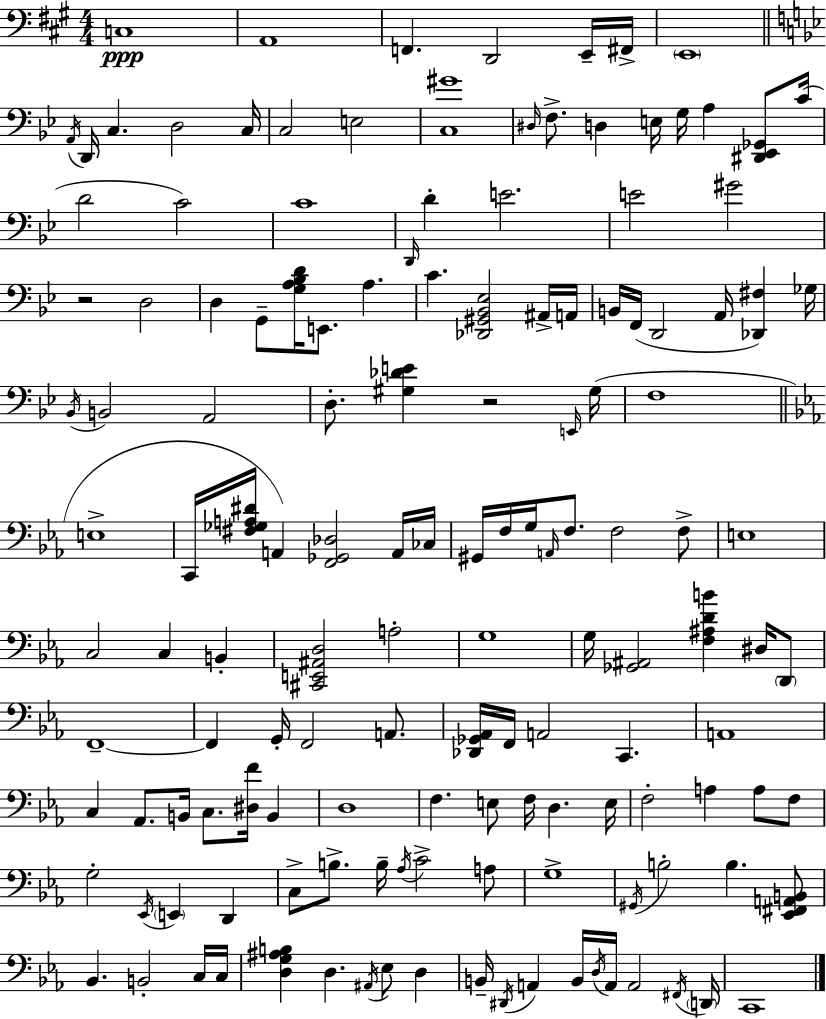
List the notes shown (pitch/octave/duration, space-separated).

C3/w A2/w F2/q. D2/h E2/s F#2/s E2/w {A2/s} D2/s C3/q. D3/h C3/s C3/h E3/h [C3,G#4]/w {D#3/s} F3/e. D3/q E3/s G3/s A3/q [D#2,Eb2,Gb2]/e C4/s D4/h C4/h C4/w {D2/s} D4/q E4/h. E4/h G#4/h R/h D3/h D3/q G2/e [G3,A3,Bb3,D4]/s E2/e. A3/q. C4/q. [Db2,G#2,Bb2,Eb3]/h A#2/s A2/s B2/s F2/s D2/h A2/s [Db2,F#3]/q Gb3/s {Bb2/s} B2/h A2/h D3/e. [G#3,Db4,E4]/q R/h {E2/s} G#3/s F3/w E3/w C2/s [F#3,Gb3,A3,D#4]/s A2/q [F2,Gb2,Db3]/h A2/s Cb3/s G#2/s F3/s G3/s {A2/s} F3/e. F3/h F3/e E3/w C3/h C3/q B2/q [C#2,E2,A#2,D3]/h A3/h G3/w G3/s [Gb2,A#2]/h [F3,A#3,D4,B4]/q D#3/s D2/e F2/w F2/q G2/s F2/h A2/e. [Db2,Gb2,Ab2]/s F2/s A2/h C2/q. A2/w C3/q Ab2/e. B2/s C3/e. [D#3,F4]/s B2/q D3/w F3/q. E3/e F3/s D3/q. E3/s F3/h A3/q A3/e F3/e G3/h {Eb2/s} E2/q D2/q C3/e B3/e. B3/s {Ab3/s} C4/h A3/e G3/w {G#2/s} B3/h B3/q. [Eb2,F#2,A2,B2]/e Bb2/q. B2/h C3/s C3/s [D3,G3,A#3,B3]/q D3/q. {A#2/s} Eb3/e D3/q B2/s {D#2/s} A2/q B2/s {D3/s} A2/s A2/h {F#2/s} D2/s C2/w